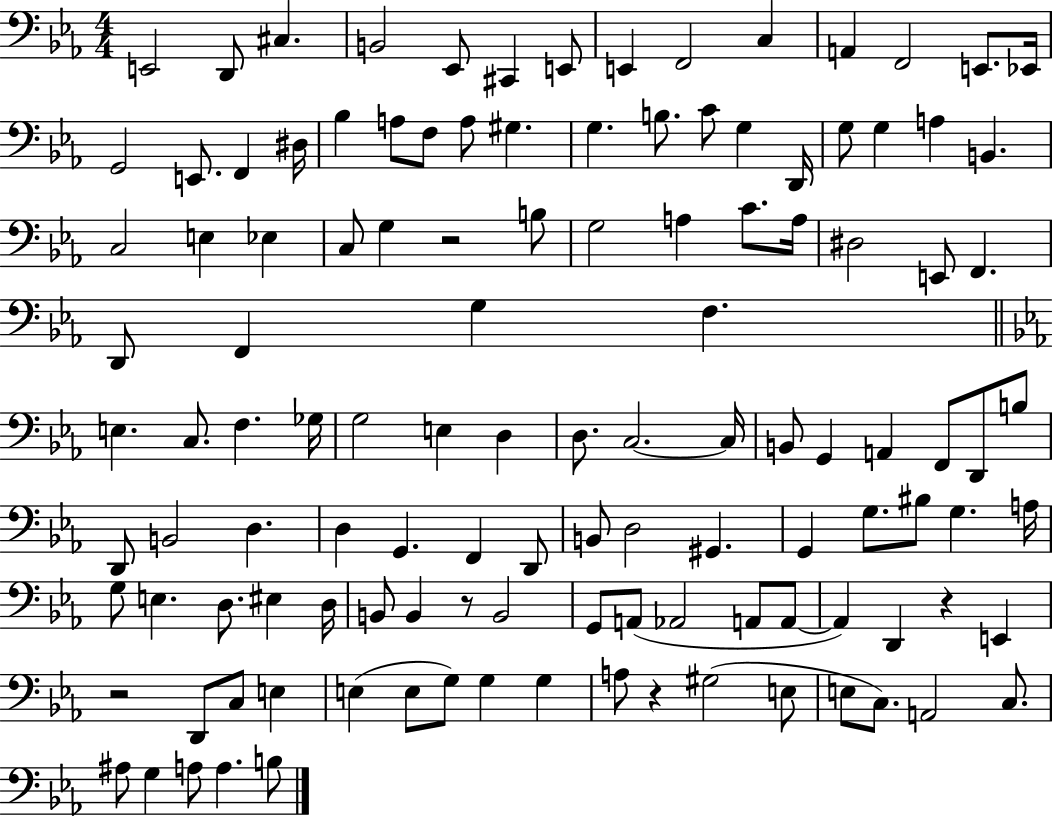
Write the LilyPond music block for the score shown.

{
  \clef bass
  \numericTimeSignature
  \time 4/4
  \key ees \major
  e,2 d,8 cis4. | b,2 ees,8 cis,4 e,8 | e,4 f,2 c4 | a,4 f,2 e,8. ees,16 | \break g,2 e,8. f,4 dis16 | bes4 a8 f8 a8 gis4. | g4. b8. c'8 g4 d,16 | g8 g4 a4 b,4. | \break c2 e4 ees4 | c8 g4 r2 b8 | g2 a4 c'8. a16 | dis2 e,8 f,4. | \break d,8 f,4 g4 f4. | \bar "||" \break \key ees \major e4. c8. f4. ges16 | g2 e4 d4 | d8. c2.~ c16 | b,8 g,4 a,4 f,8 d,8 b8 | \break d,8 b,2 d4. | d4 g,4. f,4 d,8 | b,8 d2 gis,4. | g,4 g8. bis8 g4. a16 | \break g8 e4. d8. eis4 d16 | b,8 b,4 r8 b,2 | g,8 a,8( aes,2 a,8 a,8~ | a,4) d,4 r4 e,4 | \break r2 d,8 c8 e4 | e4( e8 g8) g4 g4 | a8 r4 gis2( e8 | e8 c8.) a,2 c8. | \break ais8 g4 a8 a4. b8 | \bar "|."
}